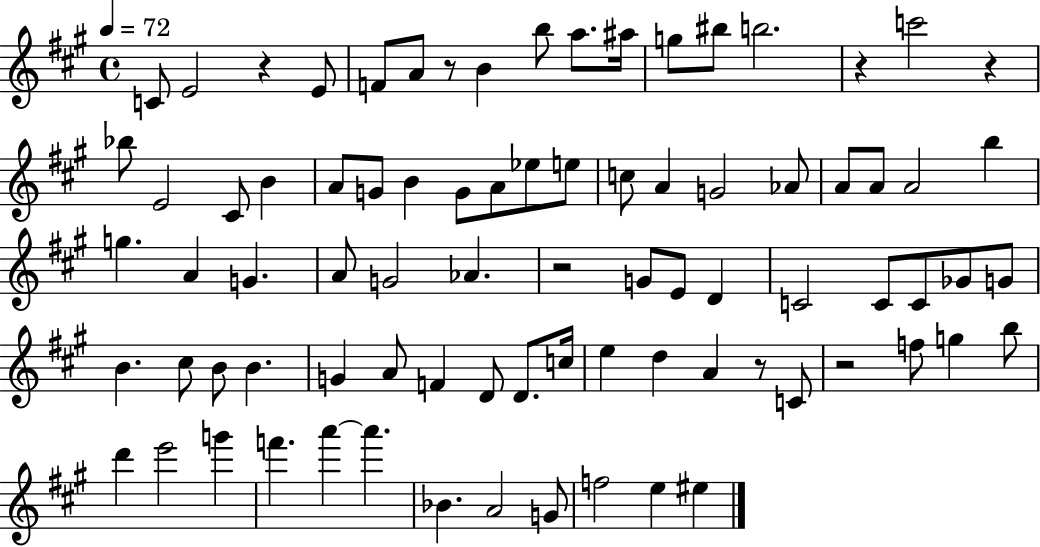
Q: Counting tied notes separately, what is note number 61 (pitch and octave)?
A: F5